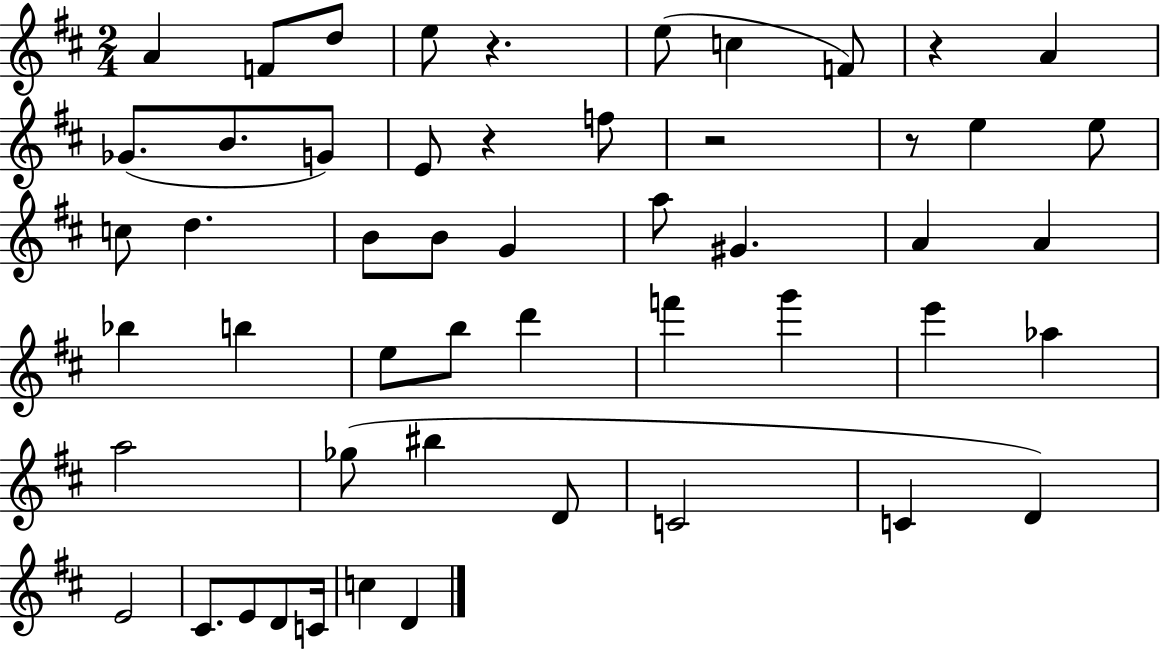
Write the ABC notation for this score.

X:1
T:
M:2/4
L:1/8
K:D
A2 =F d | e z3 | (e =c2 =F) | z2 A2 |
(_G3/2 B3/2 =G) | E z2 =f | z4 | z e2 e |
=c d3 | B B G2 | a ^G3 | A2 A2 |
_b2 =b2 | e b d'2 | =f'2 g'2 | e'2 _a2 |
a4 | (_g ^b2 D | =C4 | =C2 D2) |
E4 | C3/2 E D =C/2 | =c2 D2 |]